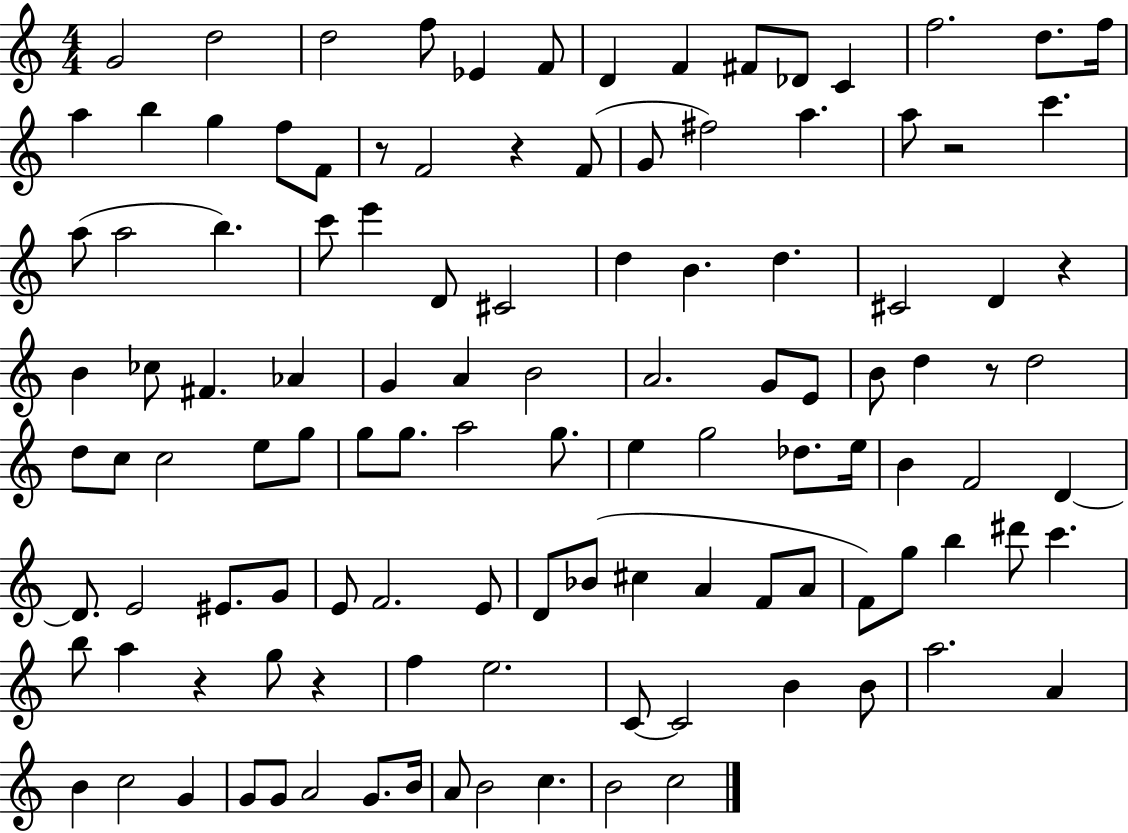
X:1
T:
M:4/4
L:1/8
K:C
G4 d4 | d4 f _E2 F | D2 F2 ^F _D C2 | f6 d3/2 f/2 |
a2 b2 g2 f F | z F4 z2 (F | G ^f4) a3 | a z4 c'3 |
(a a4 b3) | c' e'2 D ^C4 | d2 B3 d3 | ^C4 D2 z2 |
B2 _c ^F3 _A2 | G2 A2 B4 | A6 G E | B d2 z d4 |
d c c4 e g | g g3/2 a4 g3/2 | e2 g4 _d3/2 e/2 | B2 F4 D2- |
D3/2 E4 ^E3/2 G | E F6 E | D (_B ^c2 A2 F A | F) g b2 ^d' c'3 |
b a2 z2 g z2 | f2 e6 | C- C4 B2 B | a6 A2 |
B2 c4 G2 | G G A4 G3/2 B/2 | A B4 c3 | B4 c4 |]